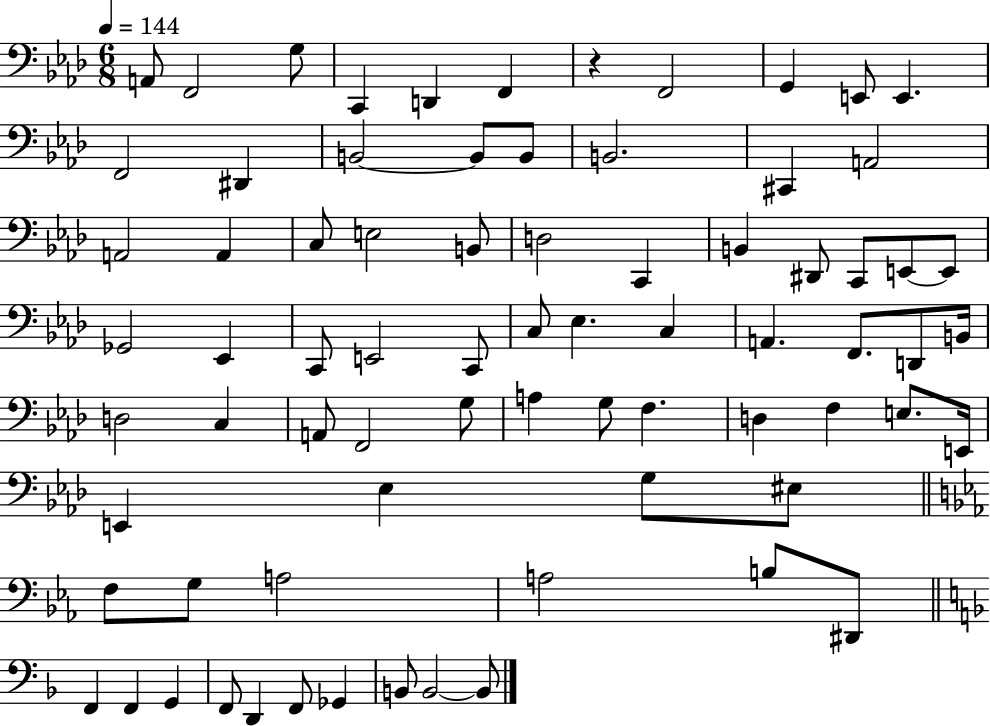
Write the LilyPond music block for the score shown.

{
  \clef bass
  \numericTimeSignature
  \time 6/8
  \key aes \major
  \tempo 4 = 144
  a,8 f,2 g8 | c,4 d,4 f,4 | r4 f,2 | g,4 e,8 e,4. | \break f,2 dis,4 | b,2~ b,8 b,8 | b,2. | cis,4 a,2 | \break a,2 a,4 | c8 e2 b,8 | d2 c,4 | b,4 dis,8 c,8 e,8~ e,8 | \break ges,2 ees,4 | c,8 e,2 c,8 | c8 ees4. c4 | a,4. f,8. d,8 b,16 | \break d2 c4 | a,8 f,2 g8 | a4 g8 f4. | d4 f4 e8. e,16 | \break e,4 ees4 g8 eis8 | \bar "||" \break \key ees \major f8 g8 a2 | a2 b8 dis,8 | \bar "||" \break \key d \minor f,4 f,4 g,4 | f,8 d,4 f,8 ges,4 | b,8 b,2~ b,8 | \bar "|."
}